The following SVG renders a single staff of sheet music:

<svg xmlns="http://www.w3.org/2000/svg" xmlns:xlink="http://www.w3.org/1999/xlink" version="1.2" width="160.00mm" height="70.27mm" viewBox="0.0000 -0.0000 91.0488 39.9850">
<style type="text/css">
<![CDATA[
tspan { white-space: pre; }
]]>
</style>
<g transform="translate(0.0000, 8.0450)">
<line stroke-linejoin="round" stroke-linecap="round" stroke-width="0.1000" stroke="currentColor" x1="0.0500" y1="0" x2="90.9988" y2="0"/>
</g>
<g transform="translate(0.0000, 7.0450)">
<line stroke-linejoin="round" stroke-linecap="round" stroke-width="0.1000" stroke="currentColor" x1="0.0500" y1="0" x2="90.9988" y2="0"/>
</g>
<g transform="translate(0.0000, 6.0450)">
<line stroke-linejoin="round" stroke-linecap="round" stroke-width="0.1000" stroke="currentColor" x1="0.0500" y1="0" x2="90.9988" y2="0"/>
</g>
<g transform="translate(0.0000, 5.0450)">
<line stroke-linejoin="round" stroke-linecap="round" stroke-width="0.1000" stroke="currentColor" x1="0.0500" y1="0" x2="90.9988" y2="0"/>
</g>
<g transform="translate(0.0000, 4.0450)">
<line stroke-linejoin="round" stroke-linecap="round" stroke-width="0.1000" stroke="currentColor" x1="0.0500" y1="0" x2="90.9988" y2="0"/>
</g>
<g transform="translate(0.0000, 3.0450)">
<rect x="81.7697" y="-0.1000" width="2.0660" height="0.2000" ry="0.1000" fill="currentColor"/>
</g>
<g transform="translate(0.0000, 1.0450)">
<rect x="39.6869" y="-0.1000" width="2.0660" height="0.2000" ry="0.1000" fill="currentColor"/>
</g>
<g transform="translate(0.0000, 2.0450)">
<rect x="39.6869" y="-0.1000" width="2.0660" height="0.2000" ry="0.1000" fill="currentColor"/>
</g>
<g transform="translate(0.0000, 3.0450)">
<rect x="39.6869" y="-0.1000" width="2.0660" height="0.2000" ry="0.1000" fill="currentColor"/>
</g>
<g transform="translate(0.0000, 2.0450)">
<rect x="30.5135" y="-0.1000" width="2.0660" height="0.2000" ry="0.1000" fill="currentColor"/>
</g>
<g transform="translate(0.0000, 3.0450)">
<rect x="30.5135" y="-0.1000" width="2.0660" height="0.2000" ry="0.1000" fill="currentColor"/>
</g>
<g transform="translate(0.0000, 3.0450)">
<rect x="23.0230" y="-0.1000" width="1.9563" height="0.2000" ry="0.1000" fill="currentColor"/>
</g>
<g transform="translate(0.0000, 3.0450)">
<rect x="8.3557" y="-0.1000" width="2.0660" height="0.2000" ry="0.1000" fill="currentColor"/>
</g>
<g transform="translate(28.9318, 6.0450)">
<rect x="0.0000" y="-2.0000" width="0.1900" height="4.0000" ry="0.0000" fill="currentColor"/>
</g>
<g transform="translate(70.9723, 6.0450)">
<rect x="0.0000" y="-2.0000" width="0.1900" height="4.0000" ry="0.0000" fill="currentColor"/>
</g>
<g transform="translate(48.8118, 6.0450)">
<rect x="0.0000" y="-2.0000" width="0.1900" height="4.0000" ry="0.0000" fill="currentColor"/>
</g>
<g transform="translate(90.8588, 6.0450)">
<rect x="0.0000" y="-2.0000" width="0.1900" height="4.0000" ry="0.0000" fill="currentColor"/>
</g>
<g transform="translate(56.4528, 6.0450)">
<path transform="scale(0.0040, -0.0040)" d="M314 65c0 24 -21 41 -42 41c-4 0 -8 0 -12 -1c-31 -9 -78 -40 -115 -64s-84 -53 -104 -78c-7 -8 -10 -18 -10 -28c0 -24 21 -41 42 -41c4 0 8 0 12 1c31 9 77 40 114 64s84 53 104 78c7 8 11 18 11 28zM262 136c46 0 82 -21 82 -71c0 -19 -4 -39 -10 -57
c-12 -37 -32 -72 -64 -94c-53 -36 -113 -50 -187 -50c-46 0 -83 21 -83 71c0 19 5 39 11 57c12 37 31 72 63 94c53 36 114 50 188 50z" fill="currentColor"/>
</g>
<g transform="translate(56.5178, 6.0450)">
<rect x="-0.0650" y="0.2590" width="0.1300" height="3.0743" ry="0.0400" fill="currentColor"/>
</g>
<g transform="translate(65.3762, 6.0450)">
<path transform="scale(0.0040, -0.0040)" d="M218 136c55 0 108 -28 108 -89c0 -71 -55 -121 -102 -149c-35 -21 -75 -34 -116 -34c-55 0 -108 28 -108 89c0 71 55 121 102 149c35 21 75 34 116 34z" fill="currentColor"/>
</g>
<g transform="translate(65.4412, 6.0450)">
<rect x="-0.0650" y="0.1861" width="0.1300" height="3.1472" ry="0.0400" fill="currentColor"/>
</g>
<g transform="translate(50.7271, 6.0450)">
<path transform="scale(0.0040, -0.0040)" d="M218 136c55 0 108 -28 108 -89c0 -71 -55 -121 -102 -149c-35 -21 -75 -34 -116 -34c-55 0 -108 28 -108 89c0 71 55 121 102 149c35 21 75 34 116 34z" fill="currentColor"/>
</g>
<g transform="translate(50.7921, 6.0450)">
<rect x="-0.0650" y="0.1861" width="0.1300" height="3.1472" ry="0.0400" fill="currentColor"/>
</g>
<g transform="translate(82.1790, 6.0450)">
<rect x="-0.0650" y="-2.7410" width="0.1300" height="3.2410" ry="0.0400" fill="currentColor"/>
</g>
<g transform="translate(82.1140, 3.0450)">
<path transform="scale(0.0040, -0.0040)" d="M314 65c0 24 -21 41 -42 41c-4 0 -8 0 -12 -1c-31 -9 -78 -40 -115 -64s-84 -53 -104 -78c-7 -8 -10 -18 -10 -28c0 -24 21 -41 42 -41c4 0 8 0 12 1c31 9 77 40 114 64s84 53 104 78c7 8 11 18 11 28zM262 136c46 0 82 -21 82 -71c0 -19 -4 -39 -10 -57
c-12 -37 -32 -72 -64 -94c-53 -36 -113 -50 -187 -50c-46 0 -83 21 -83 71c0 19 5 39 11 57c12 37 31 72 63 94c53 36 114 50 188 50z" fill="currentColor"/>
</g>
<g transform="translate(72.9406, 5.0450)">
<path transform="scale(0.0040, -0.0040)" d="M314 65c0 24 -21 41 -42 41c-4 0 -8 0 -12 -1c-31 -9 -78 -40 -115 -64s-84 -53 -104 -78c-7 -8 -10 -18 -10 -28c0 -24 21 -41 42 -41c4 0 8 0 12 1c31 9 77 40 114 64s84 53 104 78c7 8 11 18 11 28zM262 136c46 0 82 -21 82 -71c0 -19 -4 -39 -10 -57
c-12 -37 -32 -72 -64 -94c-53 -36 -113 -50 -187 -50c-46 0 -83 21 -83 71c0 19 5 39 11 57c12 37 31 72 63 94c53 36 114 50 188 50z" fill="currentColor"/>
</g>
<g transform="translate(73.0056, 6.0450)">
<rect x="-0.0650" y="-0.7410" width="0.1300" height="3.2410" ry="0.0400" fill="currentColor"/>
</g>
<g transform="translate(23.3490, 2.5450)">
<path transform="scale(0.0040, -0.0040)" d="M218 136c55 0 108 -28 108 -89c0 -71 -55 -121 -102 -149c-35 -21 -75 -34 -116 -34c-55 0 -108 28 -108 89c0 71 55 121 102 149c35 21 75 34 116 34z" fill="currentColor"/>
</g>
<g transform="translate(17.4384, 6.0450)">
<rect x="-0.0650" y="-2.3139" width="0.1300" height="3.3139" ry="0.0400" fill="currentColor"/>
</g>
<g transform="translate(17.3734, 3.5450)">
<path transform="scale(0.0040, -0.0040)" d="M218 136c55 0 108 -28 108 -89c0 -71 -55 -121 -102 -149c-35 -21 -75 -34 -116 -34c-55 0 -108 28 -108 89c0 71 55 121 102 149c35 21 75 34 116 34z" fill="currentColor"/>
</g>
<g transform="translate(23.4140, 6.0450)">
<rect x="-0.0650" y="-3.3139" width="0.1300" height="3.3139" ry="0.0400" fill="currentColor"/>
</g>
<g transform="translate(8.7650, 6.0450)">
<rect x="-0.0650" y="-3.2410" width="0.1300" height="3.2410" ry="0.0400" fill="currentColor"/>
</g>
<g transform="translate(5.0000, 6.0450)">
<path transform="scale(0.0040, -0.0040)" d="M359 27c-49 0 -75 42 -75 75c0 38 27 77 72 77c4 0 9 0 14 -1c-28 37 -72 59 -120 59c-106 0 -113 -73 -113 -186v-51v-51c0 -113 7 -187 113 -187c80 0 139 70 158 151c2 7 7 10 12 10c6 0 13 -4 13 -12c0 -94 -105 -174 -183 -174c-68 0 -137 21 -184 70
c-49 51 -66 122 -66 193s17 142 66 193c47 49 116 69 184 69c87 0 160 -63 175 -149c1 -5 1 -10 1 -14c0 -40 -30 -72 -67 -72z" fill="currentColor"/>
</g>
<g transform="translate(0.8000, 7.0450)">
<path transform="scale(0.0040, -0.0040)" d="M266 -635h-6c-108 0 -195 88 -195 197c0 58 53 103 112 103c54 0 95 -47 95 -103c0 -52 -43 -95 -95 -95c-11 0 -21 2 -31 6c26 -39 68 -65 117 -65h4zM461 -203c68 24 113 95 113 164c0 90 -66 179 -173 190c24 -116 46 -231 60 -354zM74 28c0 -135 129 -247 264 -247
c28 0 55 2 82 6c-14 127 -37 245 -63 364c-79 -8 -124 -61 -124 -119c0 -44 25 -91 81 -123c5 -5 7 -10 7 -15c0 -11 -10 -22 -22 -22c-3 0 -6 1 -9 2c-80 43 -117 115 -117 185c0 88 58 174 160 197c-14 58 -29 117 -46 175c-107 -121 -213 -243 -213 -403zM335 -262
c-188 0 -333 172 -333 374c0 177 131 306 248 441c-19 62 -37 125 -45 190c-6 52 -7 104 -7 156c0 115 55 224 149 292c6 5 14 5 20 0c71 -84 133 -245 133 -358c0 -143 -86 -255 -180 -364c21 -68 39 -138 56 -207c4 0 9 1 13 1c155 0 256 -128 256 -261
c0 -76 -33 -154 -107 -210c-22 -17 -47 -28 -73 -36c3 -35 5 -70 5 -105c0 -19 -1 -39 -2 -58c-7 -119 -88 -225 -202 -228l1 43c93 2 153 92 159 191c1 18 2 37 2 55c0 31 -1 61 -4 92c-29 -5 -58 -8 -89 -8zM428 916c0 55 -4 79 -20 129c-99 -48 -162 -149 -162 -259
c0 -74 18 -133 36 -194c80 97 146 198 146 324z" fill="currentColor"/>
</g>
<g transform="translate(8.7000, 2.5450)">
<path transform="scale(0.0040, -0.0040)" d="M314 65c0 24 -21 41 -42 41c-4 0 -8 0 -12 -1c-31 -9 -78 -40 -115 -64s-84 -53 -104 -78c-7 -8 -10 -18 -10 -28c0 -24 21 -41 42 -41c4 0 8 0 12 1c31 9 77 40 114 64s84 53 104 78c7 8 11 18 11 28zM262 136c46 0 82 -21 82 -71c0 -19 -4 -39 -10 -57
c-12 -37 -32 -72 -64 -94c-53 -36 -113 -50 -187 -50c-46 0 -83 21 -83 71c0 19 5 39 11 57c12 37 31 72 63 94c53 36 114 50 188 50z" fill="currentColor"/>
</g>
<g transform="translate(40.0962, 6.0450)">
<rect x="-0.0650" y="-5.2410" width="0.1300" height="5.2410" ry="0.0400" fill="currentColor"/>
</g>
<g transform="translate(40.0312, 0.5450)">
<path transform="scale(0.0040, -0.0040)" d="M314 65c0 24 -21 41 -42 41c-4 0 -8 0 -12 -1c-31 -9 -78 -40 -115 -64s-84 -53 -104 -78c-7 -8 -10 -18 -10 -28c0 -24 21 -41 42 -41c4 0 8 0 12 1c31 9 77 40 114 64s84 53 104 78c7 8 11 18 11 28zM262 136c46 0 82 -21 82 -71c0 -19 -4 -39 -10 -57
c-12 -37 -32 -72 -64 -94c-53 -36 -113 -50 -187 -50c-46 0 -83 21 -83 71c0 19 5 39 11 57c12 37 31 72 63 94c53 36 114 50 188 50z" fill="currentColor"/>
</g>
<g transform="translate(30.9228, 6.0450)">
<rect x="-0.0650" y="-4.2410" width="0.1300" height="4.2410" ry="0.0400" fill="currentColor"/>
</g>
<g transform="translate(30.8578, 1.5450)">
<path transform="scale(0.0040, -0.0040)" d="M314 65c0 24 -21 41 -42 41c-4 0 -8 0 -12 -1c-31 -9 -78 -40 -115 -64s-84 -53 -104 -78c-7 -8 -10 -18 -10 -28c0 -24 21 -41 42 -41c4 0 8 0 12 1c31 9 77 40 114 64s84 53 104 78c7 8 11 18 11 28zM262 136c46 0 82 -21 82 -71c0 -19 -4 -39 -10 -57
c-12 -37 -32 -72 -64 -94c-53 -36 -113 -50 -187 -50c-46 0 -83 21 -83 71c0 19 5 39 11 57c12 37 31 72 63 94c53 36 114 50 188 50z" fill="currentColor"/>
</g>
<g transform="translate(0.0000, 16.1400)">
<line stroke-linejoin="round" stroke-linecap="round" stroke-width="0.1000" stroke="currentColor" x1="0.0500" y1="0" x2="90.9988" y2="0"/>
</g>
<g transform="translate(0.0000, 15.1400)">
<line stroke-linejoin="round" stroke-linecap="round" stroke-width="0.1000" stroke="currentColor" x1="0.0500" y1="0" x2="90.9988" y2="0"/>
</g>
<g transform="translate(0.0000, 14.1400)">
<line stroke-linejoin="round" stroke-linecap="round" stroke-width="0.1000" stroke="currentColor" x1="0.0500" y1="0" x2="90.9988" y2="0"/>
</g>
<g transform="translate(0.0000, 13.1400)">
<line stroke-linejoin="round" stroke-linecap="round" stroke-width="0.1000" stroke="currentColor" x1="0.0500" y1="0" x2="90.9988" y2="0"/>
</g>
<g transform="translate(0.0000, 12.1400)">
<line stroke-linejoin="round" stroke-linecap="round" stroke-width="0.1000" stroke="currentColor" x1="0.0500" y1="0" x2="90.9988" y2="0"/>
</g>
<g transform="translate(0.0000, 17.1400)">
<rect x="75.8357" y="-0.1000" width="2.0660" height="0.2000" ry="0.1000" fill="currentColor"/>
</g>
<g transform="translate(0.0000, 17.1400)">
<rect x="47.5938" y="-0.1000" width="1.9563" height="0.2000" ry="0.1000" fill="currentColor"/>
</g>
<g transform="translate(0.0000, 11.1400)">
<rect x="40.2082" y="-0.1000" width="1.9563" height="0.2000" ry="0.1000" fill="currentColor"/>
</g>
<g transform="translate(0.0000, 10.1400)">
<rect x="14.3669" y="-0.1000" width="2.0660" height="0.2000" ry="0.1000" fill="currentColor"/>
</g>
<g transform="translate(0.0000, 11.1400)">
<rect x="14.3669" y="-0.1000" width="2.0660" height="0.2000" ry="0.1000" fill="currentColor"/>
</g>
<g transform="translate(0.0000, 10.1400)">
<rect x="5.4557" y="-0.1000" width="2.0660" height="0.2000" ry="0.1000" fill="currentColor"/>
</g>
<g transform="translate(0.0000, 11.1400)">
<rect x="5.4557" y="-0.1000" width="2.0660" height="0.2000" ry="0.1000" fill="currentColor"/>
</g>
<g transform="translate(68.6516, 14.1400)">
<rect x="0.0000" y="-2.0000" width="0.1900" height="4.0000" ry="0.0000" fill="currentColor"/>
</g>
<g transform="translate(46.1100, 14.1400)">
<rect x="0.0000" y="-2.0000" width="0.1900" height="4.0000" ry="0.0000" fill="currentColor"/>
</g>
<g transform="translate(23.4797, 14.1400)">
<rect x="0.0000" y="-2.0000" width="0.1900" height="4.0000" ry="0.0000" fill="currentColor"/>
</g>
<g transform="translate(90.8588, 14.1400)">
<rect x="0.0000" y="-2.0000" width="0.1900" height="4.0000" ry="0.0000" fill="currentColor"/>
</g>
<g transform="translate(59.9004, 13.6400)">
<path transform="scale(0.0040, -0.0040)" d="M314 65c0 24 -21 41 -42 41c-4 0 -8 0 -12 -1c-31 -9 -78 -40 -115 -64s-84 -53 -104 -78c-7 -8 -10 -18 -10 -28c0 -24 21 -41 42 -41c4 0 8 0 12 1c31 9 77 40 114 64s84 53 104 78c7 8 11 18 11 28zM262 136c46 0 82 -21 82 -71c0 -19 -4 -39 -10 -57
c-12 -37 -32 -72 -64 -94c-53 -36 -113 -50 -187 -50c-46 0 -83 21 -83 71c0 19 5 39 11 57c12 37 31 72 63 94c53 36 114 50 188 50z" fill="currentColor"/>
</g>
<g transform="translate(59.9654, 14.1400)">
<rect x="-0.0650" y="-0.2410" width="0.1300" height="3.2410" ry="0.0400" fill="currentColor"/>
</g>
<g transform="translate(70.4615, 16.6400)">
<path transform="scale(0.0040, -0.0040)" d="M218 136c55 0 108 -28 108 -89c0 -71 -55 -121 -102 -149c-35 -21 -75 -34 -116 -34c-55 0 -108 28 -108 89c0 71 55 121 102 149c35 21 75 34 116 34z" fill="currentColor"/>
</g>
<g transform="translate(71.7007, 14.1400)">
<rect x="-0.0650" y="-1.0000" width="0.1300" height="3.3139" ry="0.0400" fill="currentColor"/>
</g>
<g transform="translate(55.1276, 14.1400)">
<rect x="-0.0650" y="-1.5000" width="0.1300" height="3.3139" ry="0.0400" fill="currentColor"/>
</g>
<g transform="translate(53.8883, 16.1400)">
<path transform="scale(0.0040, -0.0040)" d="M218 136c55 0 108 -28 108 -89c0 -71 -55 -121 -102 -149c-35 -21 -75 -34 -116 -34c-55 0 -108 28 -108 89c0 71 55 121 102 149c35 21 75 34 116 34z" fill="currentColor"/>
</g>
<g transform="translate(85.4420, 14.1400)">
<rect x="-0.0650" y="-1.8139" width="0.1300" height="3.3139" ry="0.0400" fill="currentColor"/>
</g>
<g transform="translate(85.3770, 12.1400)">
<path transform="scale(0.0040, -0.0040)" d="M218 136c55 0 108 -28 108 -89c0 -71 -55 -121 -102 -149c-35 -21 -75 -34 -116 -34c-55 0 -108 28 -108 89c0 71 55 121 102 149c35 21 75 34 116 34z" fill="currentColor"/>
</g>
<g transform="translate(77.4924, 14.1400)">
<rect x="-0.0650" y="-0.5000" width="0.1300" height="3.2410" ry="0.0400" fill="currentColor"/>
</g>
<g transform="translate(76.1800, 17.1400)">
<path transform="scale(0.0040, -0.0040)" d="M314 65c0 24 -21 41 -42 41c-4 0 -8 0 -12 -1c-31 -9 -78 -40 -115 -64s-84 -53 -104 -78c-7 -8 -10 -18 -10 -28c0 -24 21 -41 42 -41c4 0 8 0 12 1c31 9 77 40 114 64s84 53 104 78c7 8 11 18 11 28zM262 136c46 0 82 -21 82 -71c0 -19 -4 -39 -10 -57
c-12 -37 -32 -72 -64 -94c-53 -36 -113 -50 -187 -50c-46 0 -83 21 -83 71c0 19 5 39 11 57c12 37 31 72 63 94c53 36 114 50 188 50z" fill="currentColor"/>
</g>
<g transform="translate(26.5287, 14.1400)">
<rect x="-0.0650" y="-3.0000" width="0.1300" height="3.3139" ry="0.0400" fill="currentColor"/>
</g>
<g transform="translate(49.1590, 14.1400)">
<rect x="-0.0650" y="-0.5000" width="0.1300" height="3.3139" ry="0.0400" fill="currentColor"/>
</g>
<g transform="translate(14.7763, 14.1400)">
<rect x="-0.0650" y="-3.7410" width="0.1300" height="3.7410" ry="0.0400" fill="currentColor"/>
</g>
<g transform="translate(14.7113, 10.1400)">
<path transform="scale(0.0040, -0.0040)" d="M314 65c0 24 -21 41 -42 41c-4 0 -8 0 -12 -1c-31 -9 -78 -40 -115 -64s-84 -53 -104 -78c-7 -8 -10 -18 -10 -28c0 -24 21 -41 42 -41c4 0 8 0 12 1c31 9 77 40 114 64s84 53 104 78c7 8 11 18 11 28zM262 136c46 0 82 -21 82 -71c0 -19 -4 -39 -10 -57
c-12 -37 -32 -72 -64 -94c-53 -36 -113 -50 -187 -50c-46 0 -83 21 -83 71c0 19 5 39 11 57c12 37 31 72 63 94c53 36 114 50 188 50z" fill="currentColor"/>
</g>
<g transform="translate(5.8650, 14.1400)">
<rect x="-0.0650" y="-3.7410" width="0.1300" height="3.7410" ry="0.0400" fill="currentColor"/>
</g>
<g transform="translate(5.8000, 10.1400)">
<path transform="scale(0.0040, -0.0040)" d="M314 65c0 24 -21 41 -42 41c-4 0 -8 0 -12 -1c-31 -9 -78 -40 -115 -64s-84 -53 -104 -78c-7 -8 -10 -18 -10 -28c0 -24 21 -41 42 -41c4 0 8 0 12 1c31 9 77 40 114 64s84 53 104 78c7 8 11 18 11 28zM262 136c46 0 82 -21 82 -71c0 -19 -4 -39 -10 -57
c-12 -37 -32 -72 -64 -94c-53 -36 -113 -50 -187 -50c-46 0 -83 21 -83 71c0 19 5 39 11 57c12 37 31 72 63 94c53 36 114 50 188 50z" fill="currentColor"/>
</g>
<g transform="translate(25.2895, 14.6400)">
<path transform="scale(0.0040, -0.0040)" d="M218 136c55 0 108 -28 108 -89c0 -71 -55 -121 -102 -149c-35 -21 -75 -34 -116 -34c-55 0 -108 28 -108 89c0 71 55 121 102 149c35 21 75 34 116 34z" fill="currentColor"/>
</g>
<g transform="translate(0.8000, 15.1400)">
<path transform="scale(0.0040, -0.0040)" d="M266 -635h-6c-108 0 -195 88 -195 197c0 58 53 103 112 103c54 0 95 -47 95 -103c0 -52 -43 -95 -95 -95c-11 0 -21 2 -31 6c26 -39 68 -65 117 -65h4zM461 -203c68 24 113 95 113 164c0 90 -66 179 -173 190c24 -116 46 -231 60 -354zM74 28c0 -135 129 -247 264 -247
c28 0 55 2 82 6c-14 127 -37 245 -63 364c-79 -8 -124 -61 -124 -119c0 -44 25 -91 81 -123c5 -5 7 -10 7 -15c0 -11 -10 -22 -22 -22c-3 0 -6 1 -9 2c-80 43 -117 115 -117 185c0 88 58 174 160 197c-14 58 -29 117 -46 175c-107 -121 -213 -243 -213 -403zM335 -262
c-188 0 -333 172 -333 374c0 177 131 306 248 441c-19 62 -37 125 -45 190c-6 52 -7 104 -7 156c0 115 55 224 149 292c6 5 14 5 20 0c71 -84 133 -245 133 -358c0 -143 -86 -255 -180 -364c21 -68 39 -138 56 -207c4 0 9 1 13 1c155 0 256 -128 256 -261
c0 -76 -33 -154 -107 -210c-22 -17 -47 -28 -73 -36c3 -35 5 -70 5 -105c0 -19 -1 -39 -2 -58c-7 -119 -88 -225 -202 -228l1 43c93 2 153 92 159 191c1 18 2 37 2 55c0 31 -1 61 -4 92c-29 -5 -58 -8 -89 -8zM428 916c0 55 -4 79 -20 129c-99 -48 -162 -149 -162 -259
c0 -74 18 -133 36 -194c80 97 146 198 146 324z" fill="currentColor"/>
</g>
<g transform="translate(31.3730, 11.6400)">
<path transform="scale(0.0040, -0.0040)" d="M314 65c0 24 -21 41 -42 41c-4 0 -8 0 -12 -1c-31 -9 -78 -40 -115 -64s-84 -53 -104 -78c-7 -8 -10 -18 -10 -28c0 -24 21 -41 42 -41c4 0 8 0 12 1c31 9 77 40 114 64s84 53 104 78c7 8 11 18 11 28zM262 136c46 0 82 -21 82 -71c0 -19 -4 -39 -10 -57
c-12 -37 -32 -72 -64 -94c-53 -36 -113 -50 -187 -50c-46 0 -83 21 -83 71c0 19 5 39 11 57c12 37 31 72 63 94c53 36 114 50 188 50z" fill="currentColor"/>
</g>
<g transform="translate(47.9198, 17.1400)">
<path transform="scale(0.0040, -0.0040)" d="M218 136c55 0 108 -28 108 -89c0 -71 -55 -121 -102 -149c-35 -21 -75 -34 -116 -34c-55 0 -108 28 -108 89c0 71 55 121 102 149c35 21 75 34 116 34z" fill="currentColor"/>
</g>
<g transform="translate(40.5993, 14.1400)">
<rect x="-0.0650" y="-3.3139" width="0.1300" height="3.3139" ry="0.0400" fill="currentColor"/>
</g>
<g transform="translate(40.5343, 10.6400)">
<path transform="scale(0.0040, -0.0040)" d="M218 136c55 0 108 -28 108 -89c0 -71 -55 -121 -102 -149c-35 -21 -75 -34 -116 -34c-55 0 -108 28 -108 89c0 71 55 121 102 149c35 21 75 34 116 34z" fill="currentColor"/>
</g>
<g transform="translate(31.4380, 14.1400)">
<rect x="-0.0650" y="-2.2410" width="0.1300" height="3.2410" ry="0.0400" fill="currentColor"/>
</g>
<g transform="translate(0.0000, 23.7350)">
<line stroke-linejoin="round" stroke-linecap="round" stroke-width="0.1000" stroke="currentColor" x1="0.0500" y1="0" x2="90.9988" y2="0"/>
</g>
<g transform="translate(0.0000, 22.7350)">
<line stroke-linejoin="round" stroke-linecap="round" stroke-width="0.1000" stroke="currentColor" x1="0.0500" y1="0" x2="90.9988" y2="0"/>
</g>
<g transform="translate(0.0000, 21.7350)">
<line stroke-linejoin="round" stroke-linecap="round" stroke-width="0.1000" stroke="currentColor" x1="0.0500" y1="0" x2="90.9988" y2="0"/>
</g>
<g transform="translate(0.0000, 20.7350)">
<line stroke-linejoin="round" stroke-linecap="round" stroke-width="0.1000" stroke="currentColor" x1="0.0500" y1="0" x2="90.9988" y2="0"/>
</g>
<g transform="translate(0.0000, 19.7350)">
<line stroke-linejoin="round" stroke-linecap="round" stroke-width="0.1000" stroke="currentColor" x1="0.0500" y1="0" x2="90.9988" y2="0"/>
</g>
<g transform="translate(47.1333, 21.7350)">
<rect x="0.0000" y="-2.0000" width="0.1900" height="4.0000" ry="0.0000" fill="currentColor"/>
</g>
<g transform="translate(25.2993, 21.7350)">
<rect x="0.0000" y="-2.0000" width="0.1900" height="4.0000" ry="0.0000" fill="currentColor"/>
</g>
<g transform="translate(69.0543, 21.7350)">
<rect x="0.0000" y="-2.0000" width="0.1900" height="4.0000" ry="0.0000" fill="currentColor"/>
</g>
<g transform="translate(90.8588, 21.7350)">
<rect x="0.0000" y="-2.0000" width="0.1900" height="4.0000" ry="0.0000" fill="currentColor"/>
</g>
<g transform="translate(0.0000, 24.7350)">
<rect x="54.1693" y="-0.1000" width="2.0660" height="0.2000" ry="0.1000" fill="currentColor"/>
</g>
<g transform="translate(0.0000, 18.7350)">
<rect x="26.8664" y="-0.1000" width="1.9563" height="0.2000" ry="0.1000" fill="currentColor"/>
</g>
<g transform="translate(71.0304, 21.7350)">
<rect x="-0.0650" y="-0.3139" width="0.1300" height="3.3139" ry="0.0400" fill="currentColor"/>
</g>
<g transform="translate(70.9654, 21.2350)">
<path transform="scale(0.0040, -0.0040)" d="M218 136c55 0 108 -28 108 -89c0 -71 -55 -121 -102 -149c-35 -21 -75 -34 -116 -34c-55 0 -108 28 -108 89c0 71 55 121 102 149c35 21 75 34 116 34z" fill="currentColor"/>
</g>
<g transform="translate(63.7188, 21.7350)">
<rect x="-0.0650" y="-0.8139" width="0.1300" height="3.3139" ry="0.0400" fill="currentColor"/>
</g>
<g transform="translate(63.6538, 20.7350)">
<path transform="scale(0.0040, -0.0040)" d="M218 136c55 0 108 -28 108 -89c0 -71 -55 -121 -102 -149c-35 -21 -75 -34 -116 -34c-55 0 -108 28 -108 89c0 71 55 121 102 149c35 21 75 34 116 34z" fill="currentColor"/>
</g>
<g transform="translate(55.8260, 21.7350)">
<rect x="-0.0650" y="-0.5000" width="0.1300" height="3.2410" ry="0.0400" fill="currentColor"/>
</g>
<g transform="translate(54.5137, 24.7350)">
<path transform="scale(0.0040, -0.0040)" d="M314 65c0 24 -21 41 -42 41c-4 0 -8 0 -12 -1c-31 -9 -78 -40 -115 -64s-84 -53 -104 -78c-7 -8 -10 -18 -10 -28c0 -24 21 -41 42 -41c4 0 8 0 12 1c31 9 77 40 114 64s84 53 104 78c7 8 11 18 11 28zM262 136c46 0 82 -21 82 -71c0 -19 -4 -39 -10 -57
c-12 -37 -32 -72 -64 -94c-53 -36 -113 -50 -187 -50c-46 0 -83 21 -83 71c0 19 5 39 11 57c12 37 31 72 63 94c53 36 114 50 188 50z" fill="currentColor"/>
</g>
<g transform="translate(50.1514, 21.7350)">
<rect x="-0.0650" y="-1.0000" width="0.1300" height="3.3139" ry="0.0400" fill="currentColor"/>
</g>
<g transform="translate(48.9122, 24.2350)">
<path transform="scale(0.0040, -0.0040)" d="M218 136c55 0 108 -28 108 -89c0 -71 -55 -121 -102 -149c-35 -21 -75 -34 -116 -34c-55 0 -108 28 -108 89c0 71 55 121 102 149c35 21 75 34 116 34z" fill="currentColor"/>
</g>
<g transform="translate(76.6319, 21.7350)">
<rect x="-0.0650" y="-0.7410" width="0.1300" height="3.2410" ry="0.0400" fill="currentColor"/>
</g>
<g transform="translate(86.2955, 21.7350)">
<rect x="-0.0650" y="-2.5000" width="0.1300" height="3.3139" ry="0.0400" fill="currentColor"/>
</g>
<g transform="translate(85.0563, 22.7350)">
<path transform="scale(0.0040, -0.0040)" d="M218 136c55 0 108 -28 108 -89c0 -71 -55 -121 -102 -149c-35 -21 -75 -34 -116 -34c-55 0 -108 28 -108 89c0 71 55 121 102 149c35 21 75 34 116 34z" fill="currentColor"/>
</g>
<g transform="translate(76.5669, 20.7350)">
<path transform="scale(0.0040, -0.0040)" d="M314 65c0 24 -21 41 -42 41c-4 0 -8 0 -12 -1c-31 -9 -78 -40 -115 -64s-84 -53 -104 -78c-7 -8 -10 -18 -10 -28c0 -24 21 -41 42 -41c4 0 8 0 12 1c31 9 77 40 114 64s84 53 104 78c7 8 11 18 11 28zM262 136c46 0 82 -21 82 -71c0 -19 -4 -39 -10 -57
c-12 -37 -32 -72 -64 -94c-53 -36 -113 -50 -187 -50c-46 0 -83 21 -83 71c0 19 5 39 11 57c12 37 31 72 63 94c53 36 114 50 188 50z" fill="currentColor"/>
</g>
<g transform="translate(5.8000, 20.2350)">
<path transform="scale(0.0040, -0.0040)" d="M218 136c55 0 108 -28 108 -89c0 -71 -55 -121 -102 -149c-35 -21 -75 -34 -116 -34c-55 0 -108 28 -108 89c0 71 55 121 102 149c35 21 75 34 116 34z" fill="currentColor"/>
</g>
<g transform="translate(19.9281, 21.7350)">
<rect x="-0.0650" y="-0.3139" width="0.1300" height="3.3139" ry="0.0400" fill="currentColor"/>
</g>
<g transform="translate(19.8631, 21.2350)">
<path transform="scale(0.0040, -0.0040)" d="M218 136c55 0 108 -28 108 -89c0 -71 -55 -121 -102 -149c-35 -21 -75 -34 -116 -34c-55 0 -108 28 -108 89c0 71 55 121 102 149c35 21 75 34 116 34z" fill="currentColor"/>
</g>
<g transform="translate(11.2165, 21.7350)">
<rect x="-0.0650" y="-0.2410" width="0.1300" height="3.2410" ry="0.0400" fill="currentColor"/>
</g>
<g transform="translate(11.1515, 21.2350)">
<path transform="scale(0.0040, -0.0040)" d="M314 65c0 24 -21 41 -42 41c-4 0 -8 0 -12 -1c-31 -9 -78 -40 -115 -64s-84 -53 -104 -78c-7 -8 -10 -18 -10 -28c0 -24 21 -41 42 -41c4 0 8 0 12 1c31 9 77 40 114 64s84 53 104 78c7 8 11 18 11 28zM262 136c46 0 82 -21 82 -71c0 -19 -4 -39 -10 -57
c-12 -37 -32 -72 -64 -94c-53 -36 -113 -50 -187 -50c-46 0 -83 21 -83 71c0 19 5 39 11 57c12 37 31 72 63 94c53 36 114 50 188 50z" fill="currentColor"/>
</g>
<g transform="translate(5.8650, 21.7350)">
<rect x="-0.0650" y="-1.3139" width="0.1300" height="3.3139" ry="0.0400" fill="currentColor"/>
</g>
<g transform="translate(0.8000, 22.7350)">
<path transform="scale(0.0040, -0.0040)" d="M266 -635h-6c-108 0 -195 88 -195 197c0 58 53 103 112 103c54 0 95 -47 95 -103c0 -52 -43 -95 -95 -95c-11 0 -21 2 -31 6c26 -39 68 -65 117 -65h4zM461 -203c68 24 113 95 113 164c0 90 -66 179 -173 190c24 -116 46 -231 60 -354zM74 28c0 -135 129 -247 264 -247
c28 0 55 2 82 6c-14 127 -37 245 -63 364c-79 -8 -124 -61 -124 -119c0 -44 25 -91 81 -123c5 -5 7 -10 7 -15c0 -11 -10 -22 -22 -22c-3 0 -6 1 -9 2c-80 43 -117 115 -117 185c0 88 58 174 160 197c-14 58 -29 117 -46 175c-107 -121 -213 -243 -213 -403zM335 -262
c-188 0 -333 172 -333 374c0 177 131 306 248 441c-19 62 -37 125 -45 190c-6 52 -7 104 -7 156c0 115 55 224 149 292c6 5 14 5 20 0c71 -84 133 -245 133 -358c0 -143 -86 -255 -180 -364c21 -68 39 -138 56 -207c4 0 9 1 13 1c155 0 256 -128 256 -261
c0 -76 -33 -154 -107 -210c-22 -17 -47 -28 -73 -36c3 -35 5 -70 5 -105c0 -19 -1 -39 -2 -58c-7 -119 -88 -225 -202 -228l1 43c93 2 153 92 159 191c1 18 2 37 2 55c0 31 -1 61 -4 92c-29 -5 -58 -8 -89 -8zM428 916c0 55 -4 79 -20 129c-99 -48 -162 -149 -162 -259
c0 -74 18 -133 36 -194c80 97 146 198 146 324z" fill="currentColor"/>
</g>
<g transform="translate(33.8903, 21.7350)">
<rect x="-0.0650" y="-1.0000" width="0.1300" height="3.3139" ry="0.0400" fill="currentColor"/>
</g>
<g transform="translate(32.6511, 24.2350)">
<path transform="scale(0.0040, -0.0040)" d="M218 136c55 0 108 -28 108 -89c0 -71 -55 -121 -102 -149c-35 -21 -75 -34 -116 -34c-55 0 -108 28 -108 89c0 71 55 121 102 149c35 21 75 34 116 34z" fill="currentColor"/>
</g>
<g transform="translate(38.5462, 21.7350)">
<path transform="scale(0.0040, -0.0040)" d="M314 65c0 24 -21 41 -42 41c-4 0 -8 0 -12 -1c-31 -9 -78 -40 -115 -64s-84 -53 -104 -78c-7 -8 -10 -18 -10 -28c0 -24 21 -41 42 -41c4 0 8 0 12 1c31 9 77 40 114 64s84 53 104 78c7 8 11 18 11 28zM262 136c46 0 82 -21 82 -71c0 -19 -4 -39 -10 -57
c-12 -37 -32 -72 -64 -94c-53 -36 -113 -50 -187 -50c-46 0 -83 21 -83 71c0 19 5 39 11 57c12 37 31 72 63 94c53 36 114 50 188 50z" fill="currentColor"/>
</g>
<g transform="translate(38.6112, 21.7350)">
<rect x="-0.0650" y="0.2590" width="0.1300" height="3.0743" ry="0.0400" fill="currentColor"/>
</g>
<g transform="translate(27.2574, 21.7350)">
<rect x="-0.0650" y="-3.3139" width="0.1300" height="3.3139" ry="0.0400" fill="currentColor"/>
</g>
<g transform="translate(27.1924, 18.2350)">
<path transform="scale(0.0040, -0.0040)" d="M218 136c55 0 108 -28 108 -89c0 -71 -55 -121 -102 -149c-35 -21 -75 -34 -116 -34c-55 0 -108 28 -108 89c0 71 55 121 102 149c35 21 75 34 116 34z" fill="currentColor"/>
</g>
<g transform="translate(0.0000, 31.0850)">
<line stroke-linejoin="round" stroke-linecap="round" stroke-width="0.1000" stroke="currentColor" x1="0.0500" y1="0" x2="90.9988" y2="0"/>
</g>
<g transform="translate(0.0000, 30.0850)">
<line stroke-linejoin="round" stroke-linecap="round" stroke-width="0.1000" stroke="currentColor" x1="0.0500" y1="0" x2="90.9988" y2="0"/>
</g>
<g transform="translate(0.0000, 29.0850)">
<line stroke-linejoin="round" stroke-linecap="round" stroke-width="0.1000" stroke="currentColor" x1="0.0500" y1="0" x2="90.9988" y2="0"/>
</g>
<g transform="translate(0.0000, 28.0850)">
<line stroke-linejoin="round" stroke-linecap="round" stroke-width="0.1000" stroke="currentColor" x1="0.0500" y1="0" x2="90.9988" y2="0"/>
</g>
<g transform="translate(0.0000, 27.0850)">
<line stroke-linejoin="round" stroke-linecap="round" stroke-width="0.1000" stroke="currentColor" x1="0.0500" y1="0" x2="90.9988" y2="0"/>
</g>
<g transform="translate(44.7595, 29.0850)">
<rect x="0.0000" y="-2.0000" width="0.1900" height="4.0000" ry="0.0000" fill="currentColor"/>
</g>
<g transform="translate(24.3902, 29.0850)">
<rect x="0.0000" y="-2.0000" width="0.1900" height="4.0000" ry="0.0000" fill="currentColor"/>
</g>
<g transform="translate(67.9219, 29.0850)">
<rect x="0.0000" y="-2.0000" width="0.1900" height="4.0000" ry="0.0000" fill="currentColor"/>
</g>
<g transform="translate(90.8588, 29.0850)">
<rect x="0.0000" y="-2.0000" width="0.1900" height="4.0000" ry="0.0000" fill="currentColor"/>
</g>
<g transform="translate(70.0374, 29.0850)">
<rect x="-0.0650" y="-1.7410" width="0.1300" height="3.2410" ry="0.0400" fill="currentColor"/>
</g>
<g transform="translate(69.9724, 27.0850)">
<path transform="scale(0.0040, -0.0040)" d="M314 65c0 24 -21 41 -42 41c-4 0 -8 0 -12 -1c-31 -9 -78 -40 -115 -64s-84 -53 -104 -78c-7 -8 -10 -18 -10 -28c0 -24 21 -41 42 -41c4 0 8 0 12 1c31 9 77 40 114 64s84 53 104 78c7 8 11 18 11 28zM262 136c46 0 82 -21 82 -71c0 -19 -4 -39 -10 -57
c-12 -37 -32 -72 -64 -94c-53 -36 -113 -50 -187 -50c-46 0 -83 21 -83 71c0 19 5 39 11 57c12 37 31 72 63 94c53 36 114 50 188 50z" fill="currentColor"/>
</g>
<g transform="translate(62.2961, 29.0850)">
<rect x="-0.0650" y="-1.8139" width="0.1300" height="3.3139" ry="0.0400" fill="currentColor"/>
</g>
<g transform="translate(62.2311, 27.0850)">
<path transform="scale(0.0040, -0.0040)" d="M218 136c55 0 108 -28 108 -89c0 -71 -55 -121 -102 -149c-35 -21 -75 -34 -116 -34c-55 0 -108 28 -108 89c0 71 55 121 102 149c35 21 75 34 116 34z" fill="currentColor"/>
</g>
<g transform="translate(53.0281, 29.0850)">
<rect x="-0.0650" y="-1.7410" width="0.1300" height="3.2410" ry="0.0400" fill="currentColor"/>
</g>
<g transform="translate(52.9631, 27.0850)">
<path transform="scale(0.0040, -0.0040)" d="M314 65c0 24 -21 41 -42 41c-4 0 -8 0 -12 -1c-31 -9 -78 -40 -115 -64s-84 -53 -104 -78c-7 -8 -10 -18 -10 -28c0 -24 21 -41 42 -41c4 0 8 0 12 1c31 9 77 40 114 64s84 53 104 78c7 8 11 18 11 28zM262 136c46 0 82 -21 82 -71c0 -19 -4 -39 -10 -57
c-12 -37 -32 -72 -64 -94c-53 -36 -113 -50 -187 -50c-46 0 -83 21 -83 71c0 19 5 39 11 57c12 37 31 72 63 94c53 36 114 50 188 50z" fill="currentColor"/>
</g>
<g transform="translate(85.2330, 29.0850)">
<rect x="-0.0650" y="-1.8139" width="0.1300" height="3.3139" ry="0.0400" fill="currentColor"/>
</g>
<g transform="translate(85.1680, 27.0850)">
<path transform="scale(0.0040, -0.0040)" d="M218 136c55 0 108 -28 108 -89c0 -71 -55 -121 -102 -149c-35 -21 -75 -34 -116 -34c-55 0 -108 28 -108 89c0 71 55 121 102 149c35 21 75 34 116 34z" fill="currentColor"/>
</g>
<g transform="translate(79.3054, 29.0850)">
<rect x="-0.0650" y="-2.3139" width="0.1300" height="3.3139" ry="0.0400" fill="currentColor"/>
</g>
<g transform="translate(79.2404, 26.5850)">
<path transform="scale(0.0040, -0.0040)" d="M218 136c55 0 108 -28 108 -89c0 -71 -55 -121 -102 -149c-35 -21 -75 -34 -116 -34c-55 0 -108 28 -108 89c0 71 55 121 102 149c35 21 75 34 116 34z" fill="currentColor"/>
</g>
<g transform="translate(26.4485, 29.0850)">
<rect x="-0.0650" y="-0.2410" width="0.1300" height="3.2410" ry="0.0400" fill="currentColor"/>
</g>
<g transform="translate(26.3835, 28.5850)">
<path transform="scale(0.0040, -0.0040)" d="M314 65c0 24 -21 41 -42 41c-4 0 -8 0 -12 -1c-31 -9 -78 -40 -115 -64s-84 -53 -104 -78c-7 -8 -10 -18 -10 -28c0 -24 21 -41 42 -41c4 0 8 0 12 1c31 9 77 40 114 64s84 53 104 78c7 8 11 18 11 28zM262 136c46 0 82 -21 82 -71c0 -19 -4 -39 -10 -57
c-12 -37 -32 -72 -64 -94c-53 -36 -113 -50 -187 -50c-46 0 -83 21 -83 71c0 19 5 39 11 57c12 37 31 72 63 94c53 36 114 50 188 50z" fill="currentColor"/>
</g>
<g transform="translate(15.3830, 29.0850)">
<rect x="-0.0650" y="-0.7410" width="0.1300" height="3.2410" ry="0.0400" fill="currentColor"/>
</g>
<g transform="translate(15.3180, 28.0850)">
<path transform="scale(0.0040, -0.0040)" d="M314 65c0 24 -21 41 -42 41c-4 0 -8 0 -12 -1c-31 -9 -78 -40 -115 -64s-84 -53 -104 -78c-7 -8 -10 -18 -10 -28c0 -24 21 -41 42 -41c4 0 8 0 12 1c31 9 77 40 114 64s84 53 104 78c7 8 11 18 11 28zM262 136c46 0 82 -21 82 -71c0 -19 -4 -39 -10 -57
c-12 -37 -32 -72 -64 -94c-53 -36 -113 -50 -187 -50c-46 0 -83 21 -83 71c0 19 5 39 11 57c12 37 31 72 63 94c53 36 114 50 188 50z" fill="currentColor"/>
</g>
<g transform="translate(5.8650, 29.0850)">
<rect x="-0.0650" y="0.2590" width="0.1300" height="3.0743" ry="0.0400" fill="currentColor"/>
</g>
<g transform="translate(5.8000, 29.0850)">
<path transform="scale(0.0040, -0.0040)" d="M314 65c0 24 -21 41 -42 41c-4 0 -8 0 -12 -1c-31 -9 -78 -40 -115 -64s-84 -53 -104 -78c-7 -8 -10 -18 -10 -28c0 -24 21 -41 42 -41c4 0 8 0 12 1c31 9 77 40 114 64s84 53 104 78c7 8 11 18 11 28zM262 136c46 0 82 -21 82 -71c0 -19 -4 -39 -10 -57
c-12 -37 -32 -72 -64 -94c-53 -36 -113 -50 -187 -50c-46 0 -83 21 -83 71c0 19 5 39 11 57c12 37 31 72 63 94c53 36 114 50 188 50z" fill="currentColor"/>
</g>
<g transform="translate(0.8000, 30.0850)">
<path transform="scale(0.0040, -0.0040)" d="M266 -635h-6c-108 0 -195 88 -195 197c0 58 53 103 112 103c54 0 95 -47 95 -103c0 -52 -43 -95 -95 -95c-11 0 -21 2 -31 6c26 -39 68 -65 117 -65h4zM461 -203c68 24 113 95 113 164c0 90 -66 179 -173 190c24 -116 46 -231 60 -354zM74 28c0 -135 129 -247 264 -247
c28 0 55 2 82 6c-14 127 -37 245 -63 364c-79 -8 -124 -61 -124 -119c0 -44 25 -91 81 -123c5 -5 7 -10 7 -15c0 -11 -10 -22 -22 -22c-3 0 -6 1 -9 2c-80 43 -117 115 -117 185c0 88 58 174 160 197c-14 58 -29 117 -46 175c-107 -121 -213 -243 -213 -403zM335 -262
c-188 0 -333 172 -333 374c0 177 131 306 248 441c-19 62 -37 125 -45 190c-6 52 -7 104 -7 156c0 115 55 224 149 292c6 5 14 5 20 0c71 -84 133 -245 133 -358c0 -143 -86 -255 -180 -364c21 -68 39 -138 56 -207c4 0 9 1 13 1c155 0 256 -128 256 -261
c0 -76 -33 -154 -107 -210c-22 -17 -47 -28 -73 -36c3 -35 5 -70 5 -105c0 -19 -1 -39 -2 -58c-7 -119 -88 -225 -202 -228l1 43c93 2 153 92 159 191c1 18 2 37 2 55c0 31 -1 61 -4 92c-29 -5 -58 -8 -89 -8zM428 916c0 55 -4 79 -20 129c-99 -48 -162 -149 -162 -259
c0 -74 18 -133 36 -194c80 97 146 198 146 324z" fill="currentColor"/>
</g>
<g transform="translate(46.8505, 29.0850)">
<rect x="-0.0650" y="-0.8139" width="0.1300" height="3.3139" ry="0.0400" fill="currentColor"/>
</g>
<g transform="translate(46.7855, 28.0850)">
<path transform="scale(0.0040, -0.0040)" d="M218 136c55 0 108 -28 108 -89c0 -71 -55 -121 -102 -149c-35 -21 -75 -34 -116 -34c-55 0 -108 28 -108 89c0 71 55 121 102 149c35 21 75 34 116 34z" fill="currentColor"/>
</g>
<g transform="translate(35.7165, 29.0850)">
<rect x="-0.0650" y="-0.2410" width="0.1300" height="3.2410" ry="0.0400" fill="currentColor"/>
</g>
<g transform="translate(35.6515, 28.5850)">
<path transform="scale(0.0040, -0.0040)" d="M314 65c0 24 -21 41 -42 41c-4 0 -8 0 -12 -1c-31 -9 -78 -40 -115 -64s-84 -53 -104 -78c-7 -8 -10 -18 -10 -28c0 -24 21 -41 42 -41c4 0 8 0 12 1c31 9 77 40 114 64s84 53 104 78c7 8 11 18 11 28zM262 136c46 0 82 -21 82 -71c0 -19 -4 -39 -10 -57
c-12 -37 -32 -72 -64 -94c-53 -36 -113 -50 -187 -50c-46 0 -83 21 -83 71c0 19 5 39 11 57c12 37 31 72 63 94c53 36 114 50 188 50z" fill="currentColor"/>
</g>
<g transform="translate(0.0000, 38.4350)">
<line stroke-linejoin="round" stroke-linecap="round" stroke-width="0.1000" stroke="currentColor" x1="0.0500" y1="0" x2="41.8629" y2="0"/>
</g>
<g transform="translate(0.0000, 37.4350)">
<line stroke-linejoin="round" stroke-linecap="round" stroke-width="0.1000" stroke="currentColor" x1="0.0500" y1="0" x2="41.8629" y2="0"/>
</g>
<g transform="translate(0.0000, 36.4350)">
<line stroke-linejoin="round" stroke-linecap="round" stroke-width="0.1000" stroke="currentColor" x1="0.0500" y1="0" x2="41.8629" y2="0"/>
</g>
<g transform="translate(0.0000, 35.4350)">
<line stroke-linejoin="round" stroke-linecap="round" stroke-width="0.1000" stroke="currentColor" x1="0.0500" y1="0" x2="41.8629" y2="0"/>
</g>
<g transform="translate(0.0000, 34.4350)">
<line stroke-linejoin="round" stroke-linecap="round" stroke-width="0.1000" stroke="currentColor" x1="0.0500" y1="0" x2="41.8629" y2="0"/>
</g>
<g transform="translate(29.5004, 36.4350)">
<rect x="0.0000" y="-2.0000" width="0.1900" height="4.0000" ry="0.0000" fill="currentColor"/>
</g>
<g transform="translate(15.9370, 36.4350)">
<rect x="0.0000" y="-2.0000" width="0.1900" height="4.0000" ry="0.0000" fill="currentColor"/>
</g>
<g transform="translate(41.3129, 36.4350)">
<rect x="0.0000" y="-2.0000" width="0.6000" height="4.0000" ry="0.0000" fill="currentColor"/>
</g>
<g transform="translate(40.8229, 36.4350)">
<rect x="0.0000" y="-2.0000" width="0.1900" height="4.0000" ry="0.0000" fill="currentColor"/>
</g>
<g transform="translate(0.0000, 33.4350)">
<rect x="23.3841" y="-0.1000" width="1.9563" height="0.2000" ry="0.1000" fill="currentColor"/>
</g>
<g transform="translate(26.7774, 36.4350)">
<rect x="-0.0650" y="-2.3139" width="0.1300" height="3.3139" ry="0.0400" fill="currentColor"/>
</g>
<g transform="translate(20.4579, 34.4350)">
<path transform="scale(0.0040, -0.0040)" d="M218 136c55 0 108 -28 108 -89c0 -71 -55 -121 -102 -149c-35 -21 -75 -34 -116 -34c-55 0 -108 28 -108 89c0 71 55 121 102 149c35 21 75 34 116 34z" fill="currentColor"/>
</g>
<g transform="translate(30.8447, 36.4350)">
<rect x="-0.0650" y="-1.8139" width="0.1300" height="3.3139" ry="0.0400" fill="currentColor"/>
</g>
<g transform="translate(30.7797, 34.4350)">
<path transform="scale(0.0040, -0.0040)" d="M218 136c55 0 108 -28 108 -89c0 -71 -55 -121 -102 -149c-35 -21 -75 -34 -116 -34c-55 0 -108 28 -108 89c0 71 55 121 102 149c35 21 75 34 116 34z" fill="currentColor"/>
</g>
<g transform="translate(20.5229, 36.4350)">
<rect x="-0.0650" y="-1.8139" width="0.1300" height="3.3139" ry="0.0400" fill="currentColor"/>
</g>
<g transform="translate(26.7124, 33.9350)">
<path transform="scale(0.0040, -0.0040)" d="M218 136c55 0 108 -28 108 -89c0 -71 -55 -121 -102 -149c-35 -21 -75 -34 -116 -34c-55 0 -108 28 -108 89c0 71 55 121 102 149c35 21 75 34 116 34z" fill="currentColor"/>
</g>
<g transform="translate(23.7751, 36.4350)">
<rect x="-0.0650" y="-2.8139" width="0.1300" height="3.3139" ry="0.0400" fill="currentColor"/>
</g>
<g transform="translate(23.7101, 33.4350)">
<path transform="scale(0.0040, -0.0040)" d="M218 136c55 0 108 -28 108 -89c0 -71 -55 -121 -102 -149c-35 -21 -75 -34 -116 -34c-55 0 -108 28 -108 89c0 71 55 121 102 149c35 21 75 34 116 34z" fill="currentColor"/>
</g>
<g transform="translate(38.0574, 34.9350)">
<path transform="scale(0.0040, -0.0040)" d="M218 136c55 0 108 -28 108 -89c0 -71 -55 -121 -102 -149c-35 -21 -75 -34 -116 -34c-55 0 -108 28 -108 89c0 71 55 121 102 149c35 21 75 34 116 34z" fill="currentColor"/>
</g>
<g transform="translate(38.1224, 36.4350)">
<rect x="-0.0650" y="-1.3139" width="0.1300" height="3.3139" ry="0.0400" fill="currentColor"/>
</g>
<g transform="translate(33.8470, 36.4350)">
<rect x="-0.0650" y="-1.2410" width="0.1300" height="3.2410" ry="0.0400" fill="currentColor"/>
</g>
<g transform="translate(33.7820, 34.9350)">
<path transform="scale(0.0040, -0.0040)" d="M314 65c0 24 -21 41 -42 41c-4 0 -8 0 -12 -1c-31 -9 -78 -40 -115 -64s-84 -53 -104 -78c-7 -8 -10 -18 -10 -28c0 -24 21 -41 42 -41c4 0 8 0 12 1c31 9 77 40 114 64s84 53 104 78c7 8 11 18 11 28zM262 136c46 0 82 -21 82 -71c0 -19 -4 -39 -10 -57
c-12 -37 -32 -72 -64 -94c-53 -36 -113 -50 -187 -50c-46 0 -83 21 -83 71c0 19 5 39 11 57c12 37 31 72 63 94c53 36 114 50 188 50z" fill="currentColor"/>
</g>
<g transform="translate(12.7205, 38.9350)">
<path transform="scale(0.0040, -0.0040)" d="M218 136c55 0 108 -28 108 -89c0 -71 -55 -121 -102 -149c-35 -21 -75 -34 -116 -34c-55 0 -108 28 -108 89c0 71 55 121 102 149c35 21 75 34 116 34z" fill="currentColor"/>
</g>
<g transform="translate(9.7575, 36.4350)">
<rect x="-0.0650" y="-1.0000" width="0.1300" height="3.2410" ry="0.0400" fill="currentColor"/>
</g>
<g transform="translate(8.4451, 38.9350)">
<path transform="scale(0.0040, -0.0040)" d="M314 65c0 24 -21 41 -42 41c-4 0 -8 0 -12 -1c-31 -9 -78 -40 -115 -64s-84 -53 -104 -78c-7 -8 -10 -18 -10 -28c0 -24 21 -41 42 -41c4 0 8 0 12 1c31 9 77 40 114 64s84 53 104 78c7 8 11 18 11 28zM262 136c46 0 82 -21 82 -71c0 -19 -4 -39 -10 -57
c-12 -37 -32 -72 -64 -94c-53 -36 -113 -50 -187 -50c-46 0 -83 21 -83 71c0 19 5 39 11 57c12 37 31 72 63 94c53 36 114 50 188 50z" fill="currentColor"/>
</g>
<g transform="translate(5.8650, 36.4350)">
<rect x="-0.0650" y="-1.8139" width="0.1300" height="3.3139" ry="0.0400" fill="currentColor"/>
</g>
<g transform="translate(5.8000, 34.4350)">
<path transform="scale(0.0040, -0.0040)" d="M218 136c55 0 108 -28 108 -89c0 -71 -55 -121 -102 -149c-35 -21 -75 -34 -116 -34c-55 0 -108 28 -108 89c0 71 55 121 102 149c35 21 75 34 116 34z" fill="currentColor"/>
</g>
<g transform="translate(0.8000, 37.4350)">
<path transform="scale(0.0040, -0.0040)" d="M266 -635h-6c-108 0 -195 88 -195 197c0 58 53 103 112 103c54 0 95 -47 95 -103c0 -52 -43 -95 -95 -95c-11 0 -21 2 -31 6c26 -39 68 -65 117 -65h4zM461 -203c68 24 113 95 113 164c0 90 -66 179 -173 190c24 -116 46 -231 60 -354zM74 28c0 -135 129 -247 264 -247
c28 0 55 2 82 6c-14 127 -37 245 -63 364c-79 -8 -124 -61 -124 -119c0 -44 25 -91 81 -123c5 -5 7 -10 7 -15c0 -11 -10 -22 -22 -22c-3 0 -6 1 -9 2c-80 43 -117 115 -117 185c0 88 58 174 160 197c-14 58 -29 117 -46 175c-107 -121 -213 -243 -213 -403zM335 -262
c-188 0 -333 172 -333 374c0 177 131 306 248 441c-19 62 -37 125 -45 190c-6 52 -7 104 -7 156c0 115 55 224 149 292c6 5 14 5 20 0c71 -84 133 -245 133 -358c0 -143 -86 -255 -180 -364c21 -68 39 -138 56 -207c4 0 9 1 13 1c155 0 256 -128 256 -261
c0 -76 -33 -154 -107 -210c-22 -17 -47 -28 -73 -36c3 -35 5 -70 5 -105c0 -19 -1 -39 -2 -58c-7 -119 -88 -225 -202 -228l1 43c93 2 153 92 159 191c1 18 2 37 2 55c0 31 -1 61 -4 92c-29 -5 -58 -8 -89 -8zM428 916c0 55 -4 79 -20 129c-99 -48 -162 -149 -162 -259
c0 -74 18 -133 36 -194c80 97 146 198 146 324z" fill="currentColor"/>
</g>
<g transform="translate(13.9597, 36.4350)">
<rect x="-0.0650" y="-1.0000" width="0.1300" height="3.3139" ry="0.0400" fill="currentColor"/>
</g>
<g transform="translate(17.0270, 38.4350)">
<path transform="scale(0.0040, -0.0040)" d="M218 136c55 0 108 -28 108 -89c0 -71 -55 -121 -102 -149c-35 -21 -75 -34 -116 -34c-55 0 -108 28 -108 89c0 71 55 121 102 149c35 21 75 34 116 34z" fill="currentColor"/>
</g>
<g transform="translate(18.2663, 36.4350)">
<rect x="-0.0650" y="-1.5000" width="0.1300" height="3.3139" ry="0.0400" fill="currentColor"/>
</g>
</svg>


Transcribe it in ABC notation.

X:1
T:
M:C
L:1/8
K:C
b4 g2 b2 | d'4 f'4 | B2 B4 B2 | d4 a4 |
c'4 c'4 | A2 g4 b2 | C2 E2 c4 | D2 C4 f2 |
e2 c4 c2 | b2 D2 B4 | D2 C4 d2 | c2 d4 G2 |
B4 d4 | c4 c4 | d2 f4 f2 | f4 g2 f2 |
f2 D4 D2 | E2 f2 a2 g2 | f2 e4 e2 |]